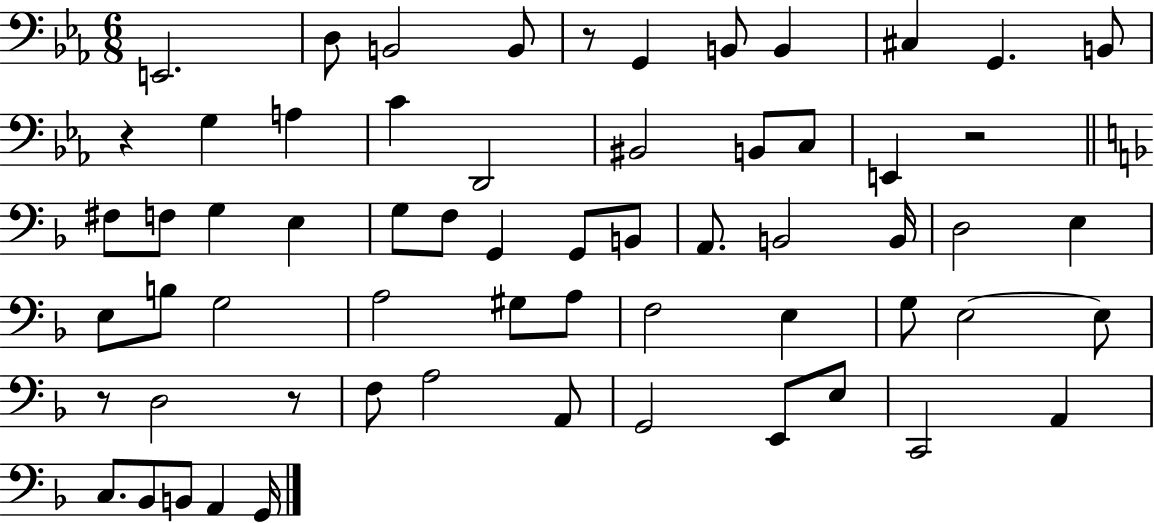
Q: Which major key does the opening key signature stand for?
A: Eb major